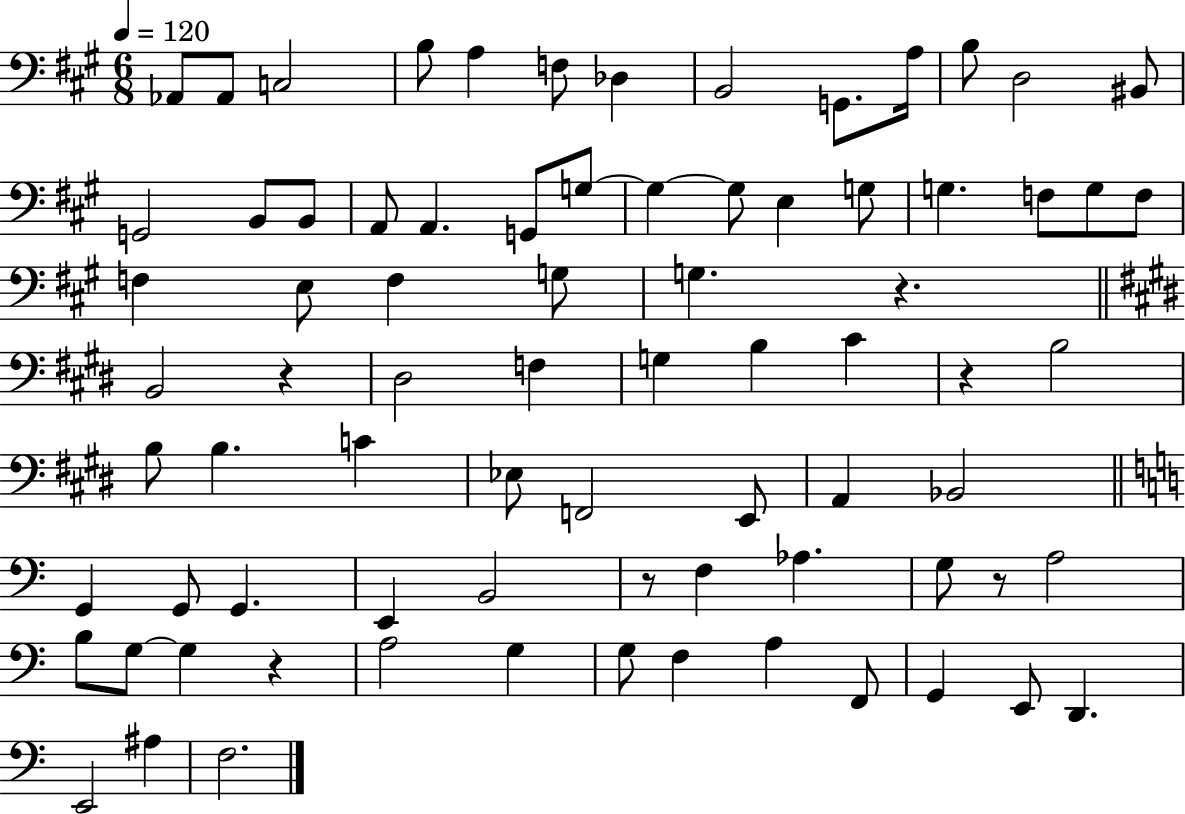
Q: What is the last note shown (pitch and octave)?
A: F3